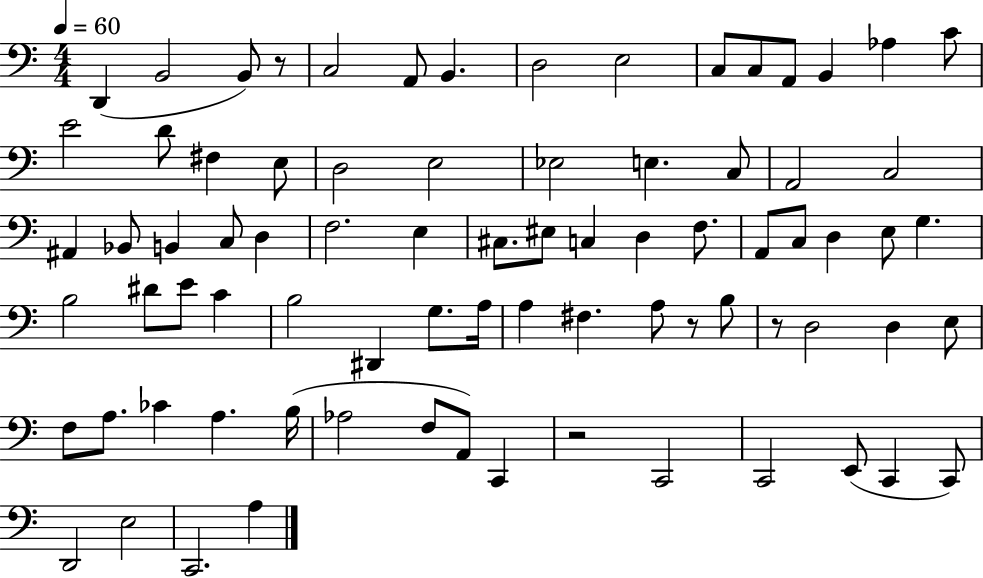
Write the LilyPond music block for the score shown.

{
  \clef bass
  \numericTimeSignature
  \time 4/4
  \key c \major
  \tempo 4 = 60
  d,4( b,2 b,8) r8 | c2 a,8 b,4. | d2 e2 | c8 c8 a,8 b,4 aes4 c'8 | \break e'2 d'8 fis4 e8 | d2 e2 | ees2 e4. c8 | a,2 c2 | \break ais,4 bes,8 b,4 c8 d4 | f2. e4 | cis8. eis8 c4 d4 f8. | a,8 c8 d4 e8 g4. | \break b2 dis'8 e'8 c'4 | b2 dis,4 g8. a16 | a4 fis4. a8 r8 b8 | r8 d2 d4 e8 | \break f8 a8. ces'4 a4. b16( | aes2 f8 a,8) c,4 | r2 c,2 | c,2 e,8( c,4 c,8) | \break d,2 e2 | c,2. a4 | \bar "|."
}